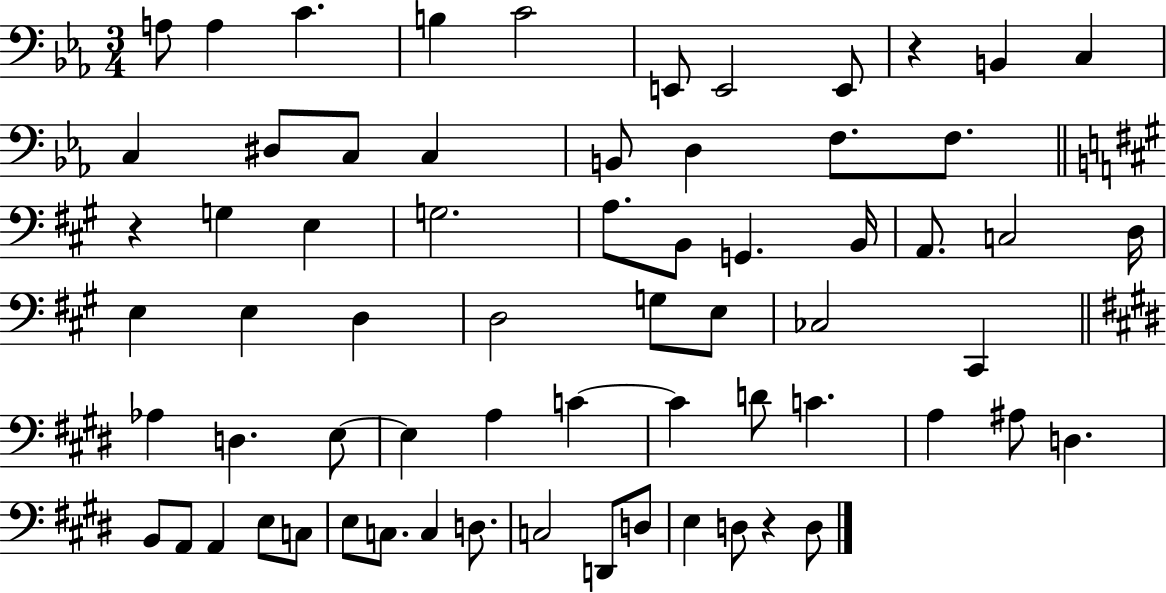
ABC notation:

X:1
T:
M:3/4
L:1/8
K:Eb clef=bass
=A, =A,2 C3 | =B,2 C4 | =E,, =E,,4 =E,, | z2 =B,,2 C,2 |
C,2 ^D, C, C,2 | =B,, D,2 F,3/2 F,3/2 ||
K:A clef=bass
z2 =G,2 E,2 | =G,6 | A,3/2 B,, =G,,3 B,,/2 | A,,3/2 =C,4 D,/2 |
E,2 E,2 D,2 | D,4 =G, E, | _C,4 ^C,,2 ||
K:E clef=bass
_A,2 =D,3 E,- | E,2 A,2 =C2- | =C2 =D =C3 | A,2 ^A, =D,3 |
B,, A,, A,,2 E, =C, | E, =C,3/2 =C,2 =D,3/2 | =C,4 =D,, =D, | E,2 =D, z2 =D, |]